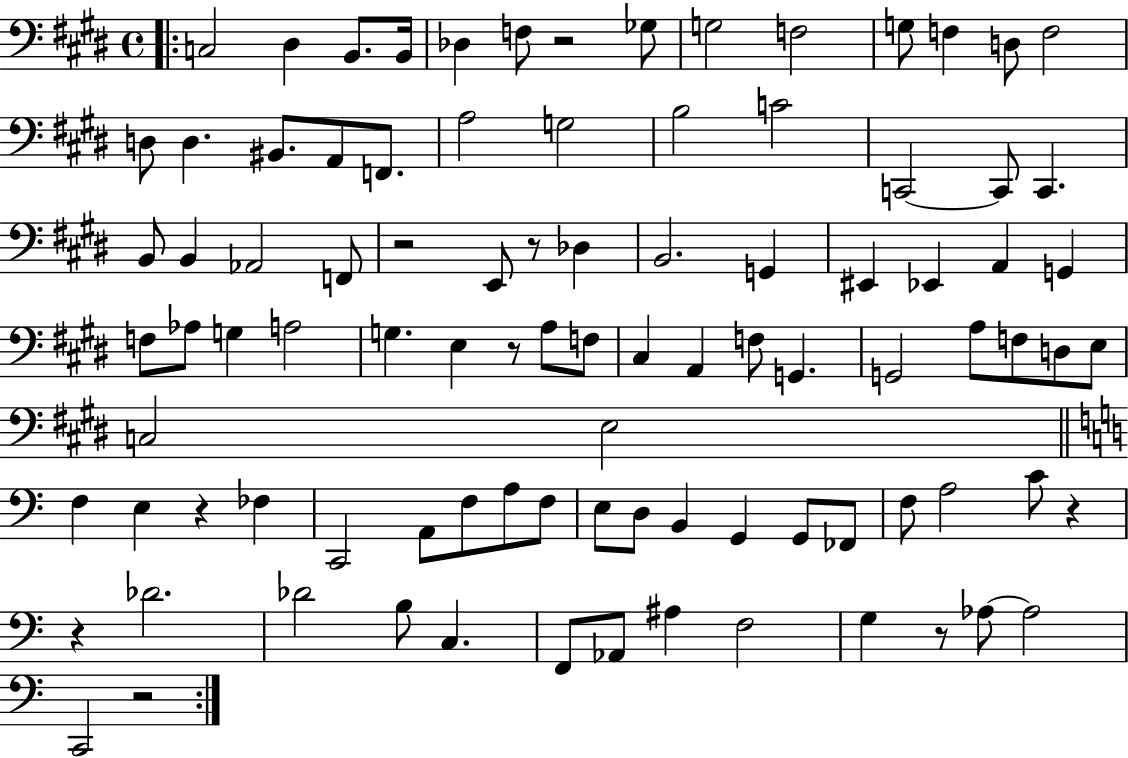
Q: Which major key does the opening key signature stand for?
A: E major